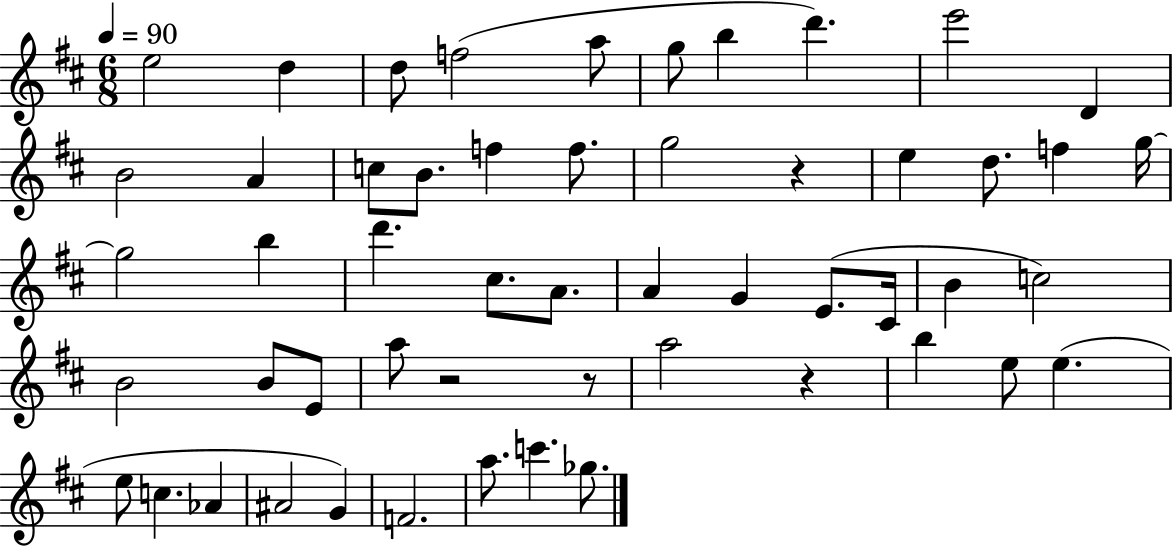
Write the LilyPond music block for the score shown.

{
  \clef treble
  \numericTimeSignature
  \time 6/8
  \key d \major
  \tempo 4 = 90
  e''2 d''4 | d''8 f''2( a''8 | g''8 b''4 d'''4.) | e'''2 d'4 | \break b'2 a'4 | c''8 b'8. f''4 f''8. | g''2 r4 | e''4 d''8. f''4 g''16~ | \break g''2 b''4 | d'''4. cis''8. a'8. | a'4 g'4 e'8.( cis'16 | b'4 c''2) | \break b'2 b'8 e'8 | a''8 r2 r8 | a''2 r4 | b''4 e''8 e''4.( | \break e''8 c''4. aes'4 | ais'2 g'4) | f'2. | a''8. c'''4. ges''8. | \break \bar "|."
}